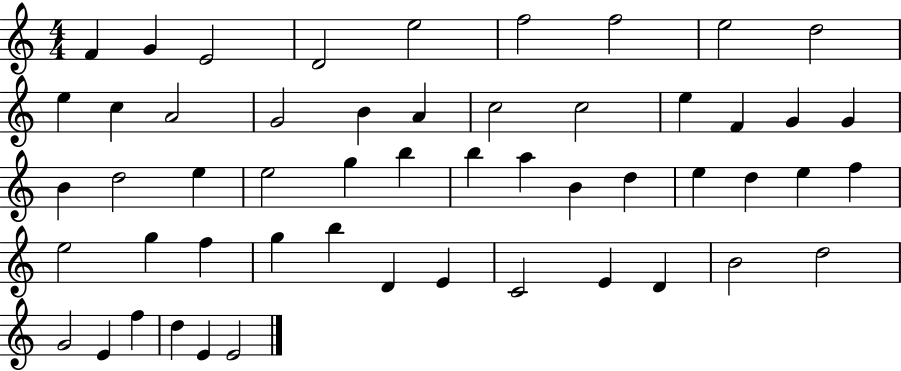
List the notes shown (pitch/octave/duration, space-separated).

F4/q G4/q E4/h D4/h E5/h F5/h F5/h E5/h D5/h E5/q C5/q A4/h G4/h B4/q A4/q C5/h C5/h E5/q F4/q G4/q G4/q B4/q D5/h E5/q E5/h G5/q B5/q B5/q A5/q B4/q D5/q E5/q D5/q E5/q F5/q E5/h G5/q F5/q G5/q B5/q D4/q E4/q C4/h E4/q D4/q B4/h D5/h G4/h E4/q F5/q D5/q E4/q E4/h